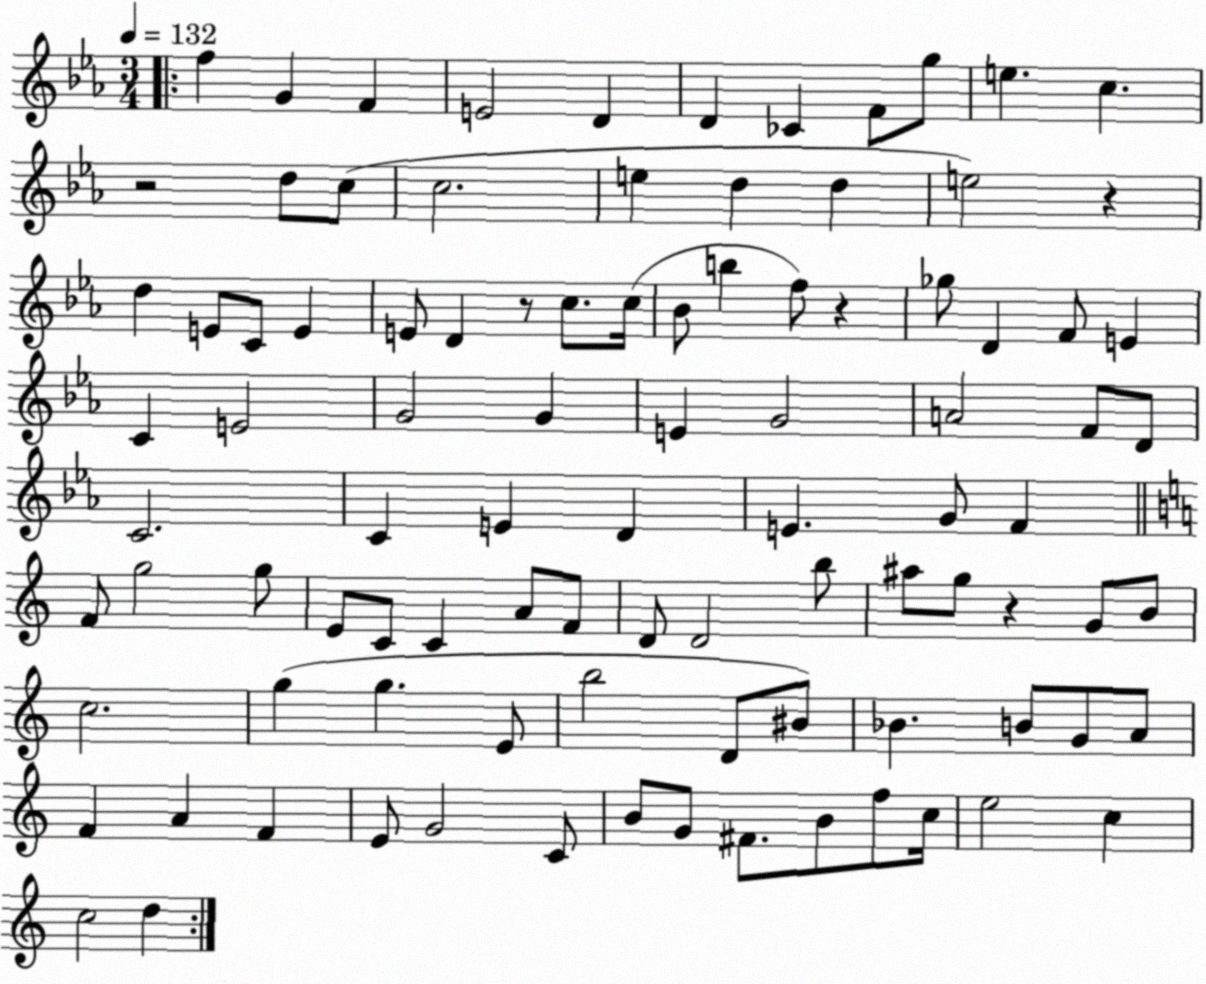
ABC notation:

X:1
T:
M:3/4
L:1/8
Q:1/4=132
K:Eb
|: f2 G2 F2 | =E4 D2 | D2 _C2 F g | =e3 c3 |
z4 d (c | c6 | =e2 d2 d2 | =e4) z2 |
d2 =E C =E2 | =E D2 z c3/2 (c/2 | B =b2 f) z2 | _g D2 F =E2 |
C2 =E4 | G4 G2 | =E2 G4 | =A4 F D |
C6 | C2 =E2 D2 | =E3 G F2 ||
K:C
F g4 g | E C C2 A F | D D4 b | ^a g z2 G B |
c6 | (g2 g3 E | b4 D ^B) | _B3 =B G A |
F2 A2 F2 | E G4 C | B G ^F3/2 B =f c/2 | e4 c2 |
c4 d2 :|